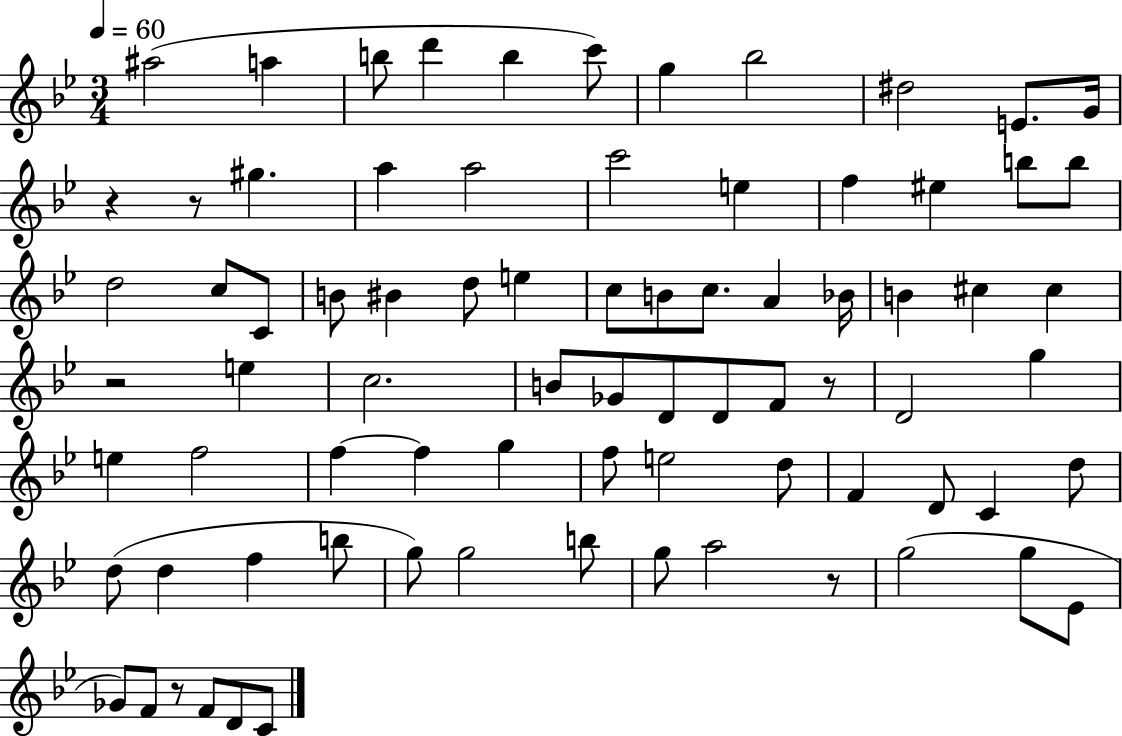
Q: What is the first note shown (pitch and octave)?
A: A#5